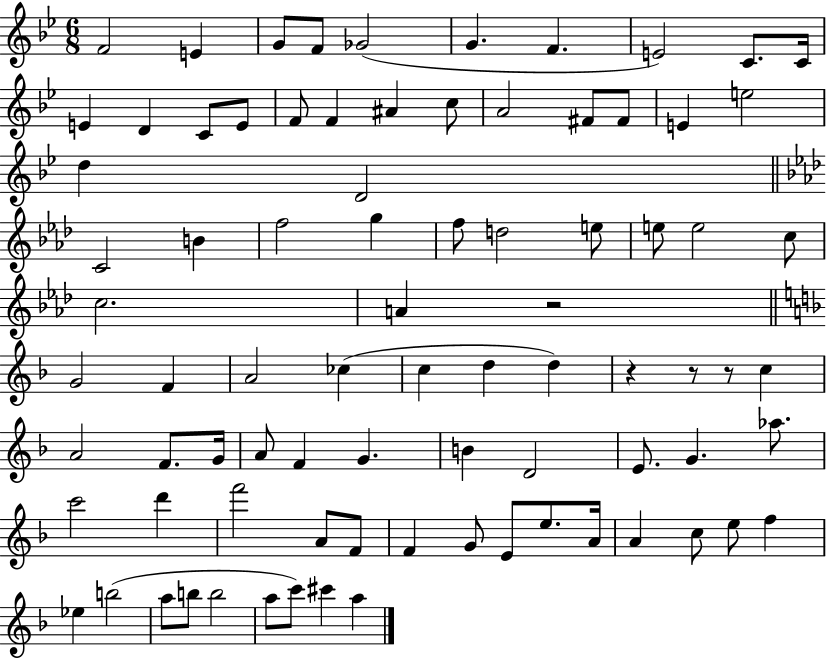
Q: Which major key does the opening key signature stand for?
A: Bb major